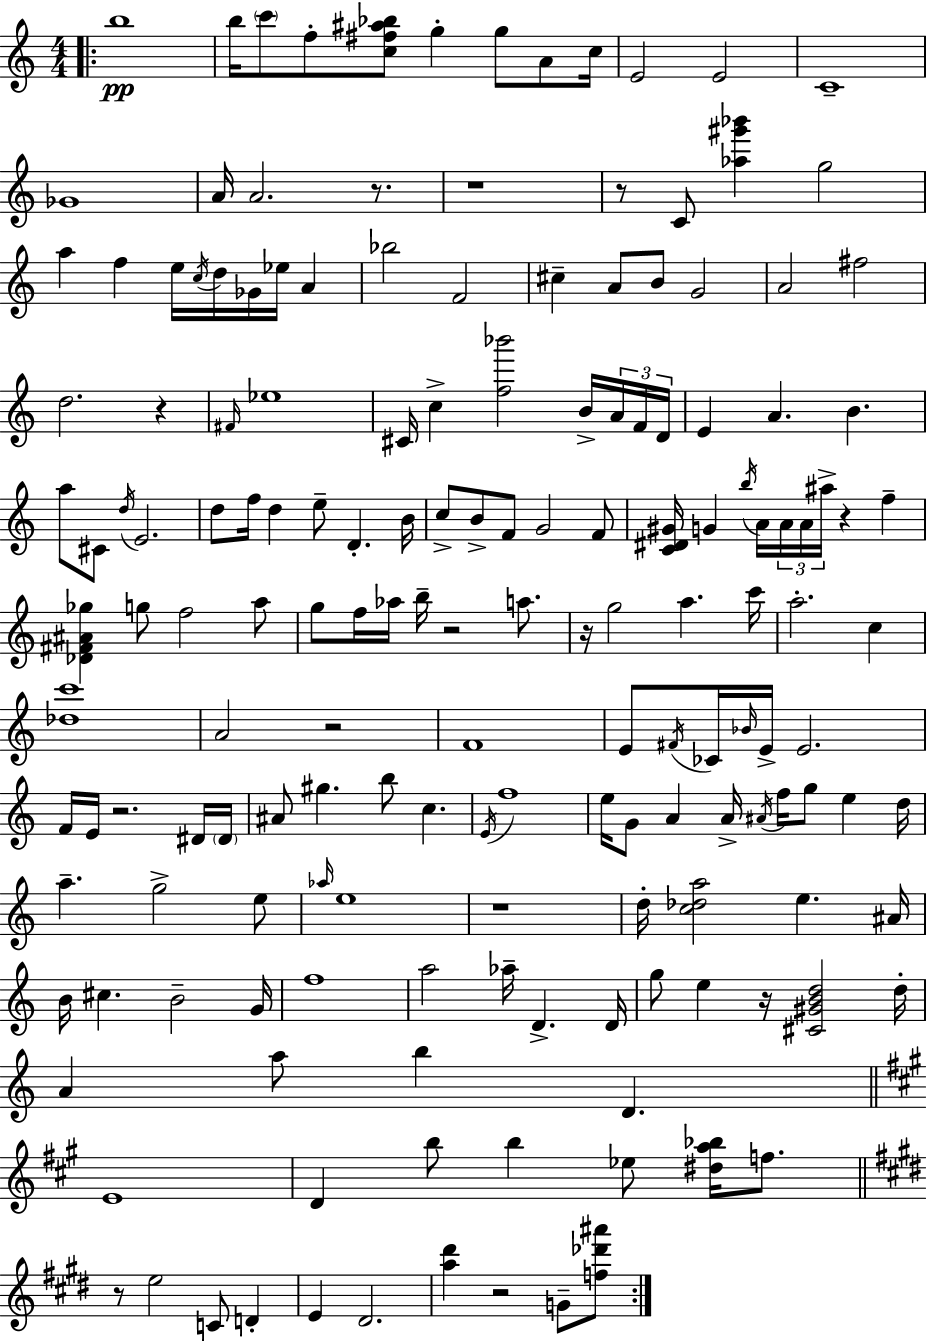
B5/w B5/s C6/e F5/e [C5,F#5,A#5,Bb5]/e G5/q G5/e A4/e C5/s E4/h E4/h C4/w Gb4/w A4/s A4/h. R/e. R/w R/e C4/e [Ab5,G#6,Bb6]/q G5/h A5/q F5/q E5/s {C5/s} D5/s Gb4/s Eb5/s A4/q Bb5/h F4/h C#5/q A4/e B4/e G4/h A4/h F#5/h D5/h. R/q {F#4/s} Eb5/w C#4/s C5/q [F5,Bb6]/h B4/s 3(A4/s F4/s D4/s) E4/q A4/q. B4/q. A5/e C#4/e {D5/s} E4/h. D5/e F5/s D5/q E5/e D4/q. B4/s C5/e B4/e F4/e G4/h F4/e [C4,D#4,G#4]/s G4/q {B5/s} A4/s 3(A4/s A4/s A#5/s) R/q F5/q [Db4,F#4,A#4,Gb5]/q G5/e F5/h A5/e G5/e F5/s Ab5/s B5/s R/h A5/e. R/s G5/h A5/q. C6/s A5/h. C5/q [Db5,C6]/w A4/h R/h F4/w E4/e {F#4/s} Cb4/s {Bb4/s} E4/s E4/h. F4/s E4/s R/h. D#4/s D#4/s A#4/e G#5/q. B5/e C5/q. {E4/s} F5/w E5/s G4/e A4/q A4/s {A#4/s} F5/s G5/e E5/q D5/s A5/q. G5/h E5/e {Ab5/s} E5/w R/w D5/s [C5,Db5,A5]/h E5/q. A#4/s B4/s C#5/q. B4/h G4/s F5/w A5/h Ab5/s D4/q. D4/s G5/e E5/q R/s [C#4,G#4,B4,D5]/h D5/s A4/q A5/e B5/q D4/q. E4/w D4/q B5/e B5/q Eb5/e [D#5,A5,Bb5]/s F5/e. R/e E5/h C4/e D4/q E4/q D#4/h. [A5,D#6]/q R/h G4/e [F5,Db6,A#6]/e